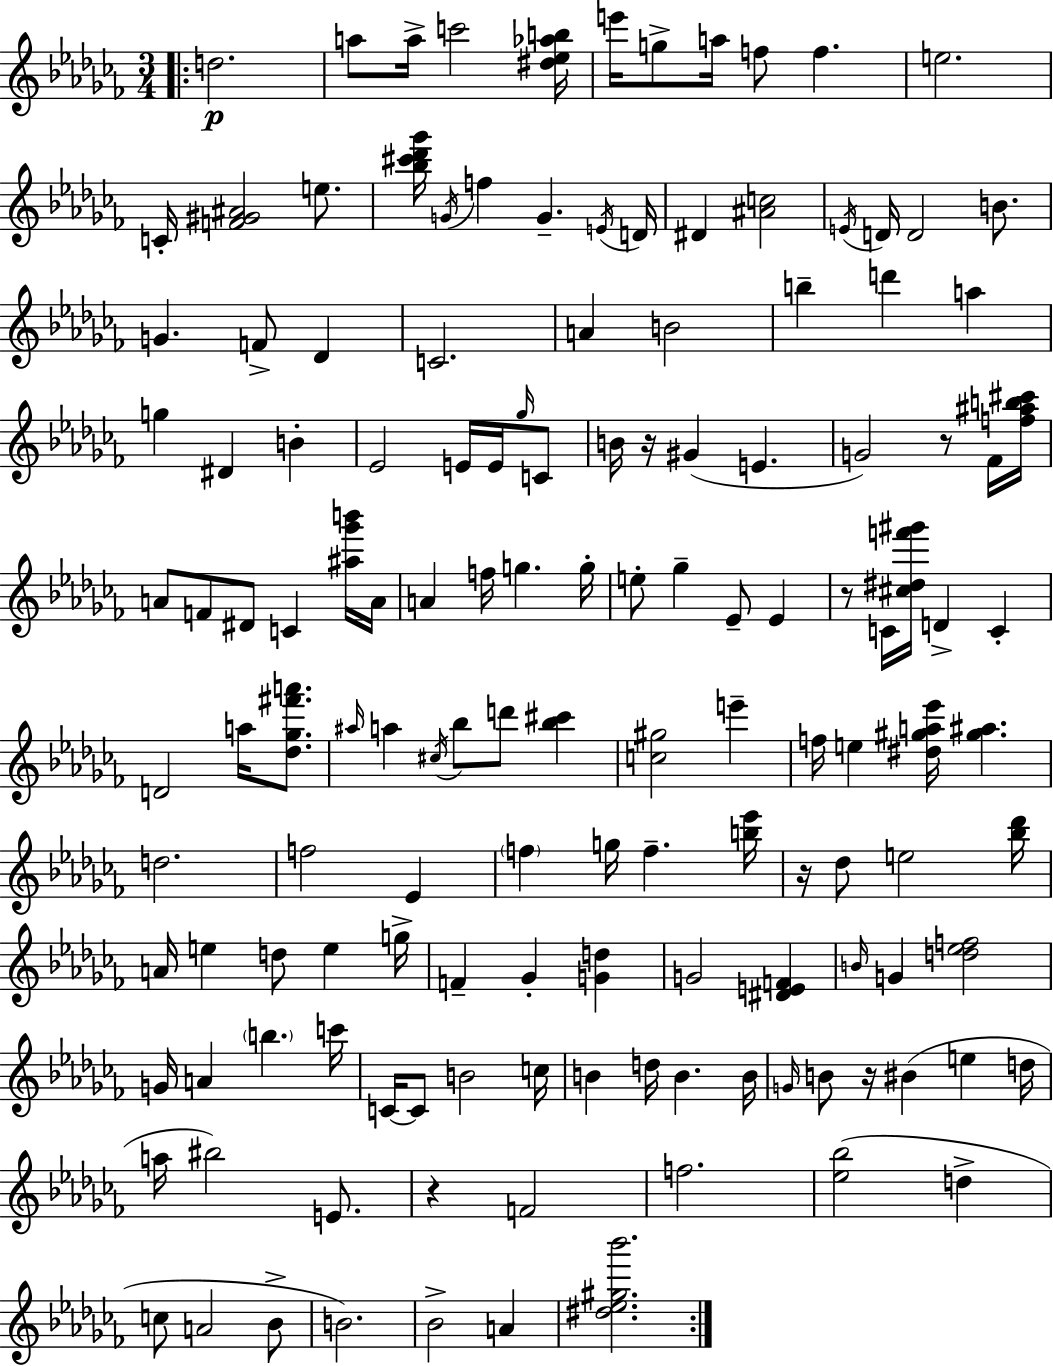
D5/h. A5/e A5/s C6/h [D#5,Eb5,Ab5,B5]/s E6/s G5/e A5/s F5/e F5/q. E5/h. C4/s [F4,G#4,A#4]/h E5/e. [Bb5,C#6,Db6,Gb6]/s {G4/s} F5/q G4/q. {E4/s} D4/s D#4/q [A#4,C5]/h {E4/s} D4/s D4/h B4/e. G4/q. F4/e Db4/q C4/h. A4/q B4/h B5/q D6/q A5/q G5/q D#4/q B4/q Eb4/h E4/s E4/s {Gb5/s} C4/e B4/s R/s G#4/q E4/q. G4/h R/e Fb4/s [F5,A#5,B5,C#6]/s A4/e F4/e D#4/e C4/q [A#5,Gb6,B6]/s A4/s A4/q F5/s G5/q. G5/s E5/e Gb5/q Eb4/e Eb4/q R/e C4/s [C#5,D#5,F6,G#6]/s D4/q C4/q D4/h A5/s [Db5,Gb5,F#6,A6]/e. {A#5/s} A5/q {C#5/s} Bb5/e D6/e [Bb5,C#6]/q [C5,G#5]/h E6/q F5/s E5/q [D#5,G#5,A5,Eb6]/s [G#5,A#5]/q. D5/h. F5/h Eb4/q F5/q G5/s F5/q. [B5,Eb6]/s R/s Db5/e E5/h [Bb5,Db6]/s A4/s E5/q D5/e E5/q G5/s F4/q Gb4/q [G4,D5]/q G4/h [D#4,E4,F4]/q {B4/s} G4/q [D5,Eb5,F5]/h G4/s A4/q B5/q. C6/s C4/s C4/e B4/h C5/s B4/q D5/s B4/q. B4/s {G4/s} B4/e R/s B#4/q E5/q D5/s A5/s B#5/h E4/e. R/q F4/h F5/h. [Eb5,Bb5]/h D5/q C5/e A4/h Bb4/e B4/h. Bb4/h A4/q [D#5,Eb5,G#5,Bb6]/h.